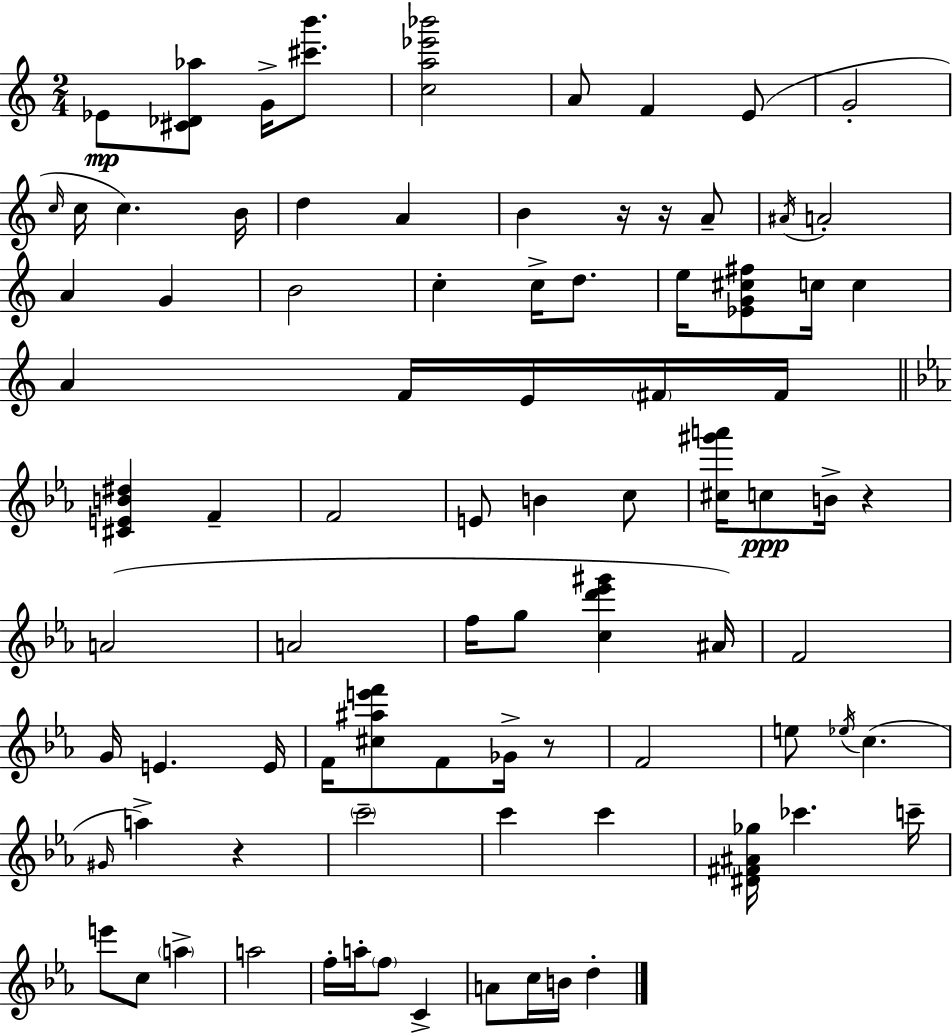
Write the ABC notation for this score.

X:1
T:
M:2/4
L:1/8
K:C
!mp!_E [^C_D_a] !accent!G/2 [^c'b']3/2 | [ca_e'_b']4 | A F2 (E | .G4 |
{c/2} c/2 c3) B/2 | d2 A2 | B2 z/2 z/2 !tenuto!A | {/^A/2} .=A4 |
A2 G2 | B4 | .c2 !accent!c/2 d3/2 | e/2 [_EG^c^f] =c/2 =c2 |
A2 F/2 E/2 ^F/2 ^F/2 ||
K:Cm
[^C=E=B^d]2 !tenuto!F2 | F4 | =E =B2 c | [^c^g'=a']/2 !ppp!=c !accent!=B/2 z2 |
(=A4 | =A4 | f/2 g [cd'e'^g']2 ^A/2) | F4 |
G/2 =E3 =E/2 | F/2 [^c^a=e'f'] F !accent!_G/2 z | F4 | =e {/_e/2} (c3 |
{^G/2} !accent!=a2) z2 | !tenuto!c'4 | c'2 c'2 | [^D^F^A_g]/2 _c'3 !tenuto!=c'/2 |
=e' c !accent!=a2 | =a4 | .f/2 .=a/2 f !accent!C2 | =A c/2 =B/2 .d2 |]